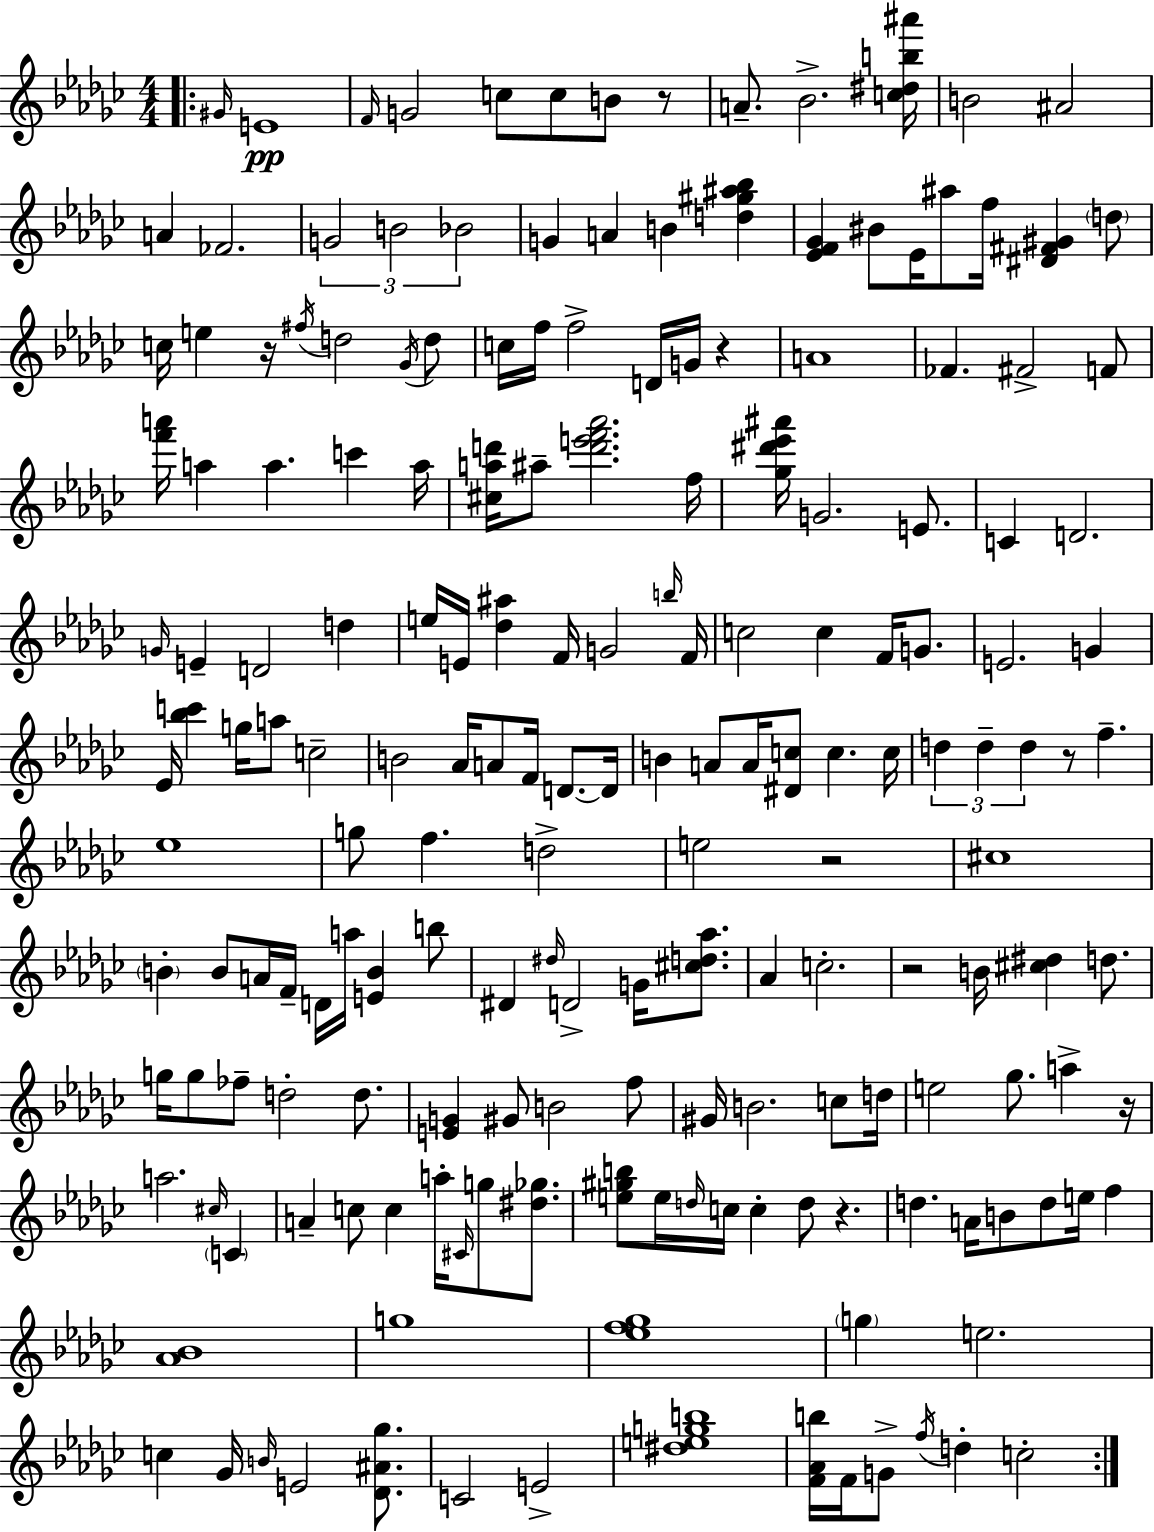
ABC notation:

X:1
T:
M:4/4
L:1/8
K:Ebm
|: {^G/2} !pp!=E8 | {F/2} =G4 =c =c =B z | !tenuto!=A3/2 !accent!B6 [=c^d=b^a']/2 | =B4 ^A4 |
=A2 _F6 | (3=G4 =B4 _B4 | =G2 =A2 =B2 [=d^g^a_b]2 | [EFG]2 ^B E/2 ^a f/2 [^D^F^G]2 =d |
=c/2 =e2 z/2 {/^f/2} =d4 {/G/2} =d | =c/2 f/2 !accent!f4 =D/2 =G/2 z2 | =A8 | _F3 !accent!^F4 =F |
[f'=a']/2 =a2 =a3 =c'2 =a/2 | [^c=a=d']/2 !tenuto!^a [=d'=e'f'_a']6 f/2 | [g^d'e'^a']/2 =G6 =E3/2 | =C2 =D6 |
{=G/2} !tenuto!=E2 =D4 =d2 | =e/2 =E/2 [d^a]2 F/2 =G4 {=b/2} F/2 | =c4 =c2 F/2 =G3/2 | =E6 =G2 |
E/2 [b=c']2 =g/2 =a !tenuto!=c4 | =B4 A/2 =A F/2 =D3/2- =D/2 | =B2 =A =A/2 [^D=c] =c3 =c/2 | (3=d2 !tenuto!=d2 =d2 z !tenuto!f3 |
e8 | =g f3 !accent!=d4 | =e4 z4 | ^c8 |
.=B2 =B =A/2 !tenuto!F/2 =D/2 =a/2 [=E=B]2 =b | ^D2 {^d/2} !accent!=D4 =G/2 [^c=da]3/2 | A2 .=c6 | z4 =B/2 [^c^d]2 =d3/2 |
=g/2 =g !tenuto!_f .=d4 =d3/2 | [=E=G]2 ^G =B4 f | ^G/2 =B6 =c =d/2 | =e4 g3/2 !accent!=a2 z/2 |
=a6 {^c/2} =C2 | !tenuto!=A2 =c =c2 .=a/2 {^C/2} =g [^d_g]3/2 | [=e^g=b] =e/2 {=d/2} =c/2 .=c2 =d z3 | =d3 =A/2 =B =d =e/2 f2 |
[AB]8 | =g8 | [efg]8 | =g2 =e6 |
=c2 G/2 {=B/2} =E4 [D^Ag]3/2 | =C4 !accent!=E4 | [^d=e=g=b]8 | [FA=b]/2 F/2 !accent!=G {/f/2} .=d2 .=c4 :|